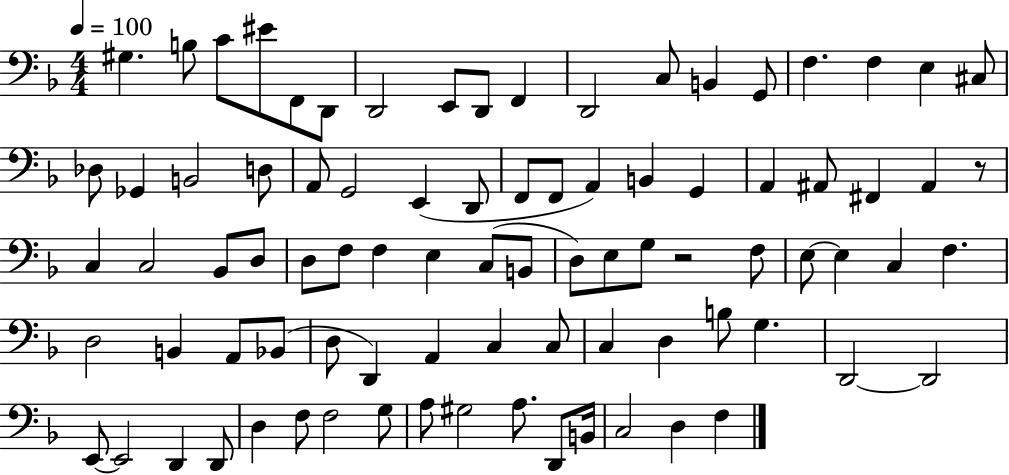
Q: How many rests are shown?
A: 2